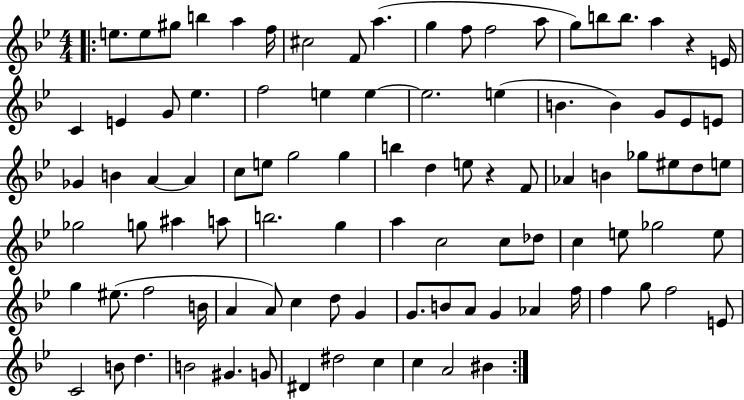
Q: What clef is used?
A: treble